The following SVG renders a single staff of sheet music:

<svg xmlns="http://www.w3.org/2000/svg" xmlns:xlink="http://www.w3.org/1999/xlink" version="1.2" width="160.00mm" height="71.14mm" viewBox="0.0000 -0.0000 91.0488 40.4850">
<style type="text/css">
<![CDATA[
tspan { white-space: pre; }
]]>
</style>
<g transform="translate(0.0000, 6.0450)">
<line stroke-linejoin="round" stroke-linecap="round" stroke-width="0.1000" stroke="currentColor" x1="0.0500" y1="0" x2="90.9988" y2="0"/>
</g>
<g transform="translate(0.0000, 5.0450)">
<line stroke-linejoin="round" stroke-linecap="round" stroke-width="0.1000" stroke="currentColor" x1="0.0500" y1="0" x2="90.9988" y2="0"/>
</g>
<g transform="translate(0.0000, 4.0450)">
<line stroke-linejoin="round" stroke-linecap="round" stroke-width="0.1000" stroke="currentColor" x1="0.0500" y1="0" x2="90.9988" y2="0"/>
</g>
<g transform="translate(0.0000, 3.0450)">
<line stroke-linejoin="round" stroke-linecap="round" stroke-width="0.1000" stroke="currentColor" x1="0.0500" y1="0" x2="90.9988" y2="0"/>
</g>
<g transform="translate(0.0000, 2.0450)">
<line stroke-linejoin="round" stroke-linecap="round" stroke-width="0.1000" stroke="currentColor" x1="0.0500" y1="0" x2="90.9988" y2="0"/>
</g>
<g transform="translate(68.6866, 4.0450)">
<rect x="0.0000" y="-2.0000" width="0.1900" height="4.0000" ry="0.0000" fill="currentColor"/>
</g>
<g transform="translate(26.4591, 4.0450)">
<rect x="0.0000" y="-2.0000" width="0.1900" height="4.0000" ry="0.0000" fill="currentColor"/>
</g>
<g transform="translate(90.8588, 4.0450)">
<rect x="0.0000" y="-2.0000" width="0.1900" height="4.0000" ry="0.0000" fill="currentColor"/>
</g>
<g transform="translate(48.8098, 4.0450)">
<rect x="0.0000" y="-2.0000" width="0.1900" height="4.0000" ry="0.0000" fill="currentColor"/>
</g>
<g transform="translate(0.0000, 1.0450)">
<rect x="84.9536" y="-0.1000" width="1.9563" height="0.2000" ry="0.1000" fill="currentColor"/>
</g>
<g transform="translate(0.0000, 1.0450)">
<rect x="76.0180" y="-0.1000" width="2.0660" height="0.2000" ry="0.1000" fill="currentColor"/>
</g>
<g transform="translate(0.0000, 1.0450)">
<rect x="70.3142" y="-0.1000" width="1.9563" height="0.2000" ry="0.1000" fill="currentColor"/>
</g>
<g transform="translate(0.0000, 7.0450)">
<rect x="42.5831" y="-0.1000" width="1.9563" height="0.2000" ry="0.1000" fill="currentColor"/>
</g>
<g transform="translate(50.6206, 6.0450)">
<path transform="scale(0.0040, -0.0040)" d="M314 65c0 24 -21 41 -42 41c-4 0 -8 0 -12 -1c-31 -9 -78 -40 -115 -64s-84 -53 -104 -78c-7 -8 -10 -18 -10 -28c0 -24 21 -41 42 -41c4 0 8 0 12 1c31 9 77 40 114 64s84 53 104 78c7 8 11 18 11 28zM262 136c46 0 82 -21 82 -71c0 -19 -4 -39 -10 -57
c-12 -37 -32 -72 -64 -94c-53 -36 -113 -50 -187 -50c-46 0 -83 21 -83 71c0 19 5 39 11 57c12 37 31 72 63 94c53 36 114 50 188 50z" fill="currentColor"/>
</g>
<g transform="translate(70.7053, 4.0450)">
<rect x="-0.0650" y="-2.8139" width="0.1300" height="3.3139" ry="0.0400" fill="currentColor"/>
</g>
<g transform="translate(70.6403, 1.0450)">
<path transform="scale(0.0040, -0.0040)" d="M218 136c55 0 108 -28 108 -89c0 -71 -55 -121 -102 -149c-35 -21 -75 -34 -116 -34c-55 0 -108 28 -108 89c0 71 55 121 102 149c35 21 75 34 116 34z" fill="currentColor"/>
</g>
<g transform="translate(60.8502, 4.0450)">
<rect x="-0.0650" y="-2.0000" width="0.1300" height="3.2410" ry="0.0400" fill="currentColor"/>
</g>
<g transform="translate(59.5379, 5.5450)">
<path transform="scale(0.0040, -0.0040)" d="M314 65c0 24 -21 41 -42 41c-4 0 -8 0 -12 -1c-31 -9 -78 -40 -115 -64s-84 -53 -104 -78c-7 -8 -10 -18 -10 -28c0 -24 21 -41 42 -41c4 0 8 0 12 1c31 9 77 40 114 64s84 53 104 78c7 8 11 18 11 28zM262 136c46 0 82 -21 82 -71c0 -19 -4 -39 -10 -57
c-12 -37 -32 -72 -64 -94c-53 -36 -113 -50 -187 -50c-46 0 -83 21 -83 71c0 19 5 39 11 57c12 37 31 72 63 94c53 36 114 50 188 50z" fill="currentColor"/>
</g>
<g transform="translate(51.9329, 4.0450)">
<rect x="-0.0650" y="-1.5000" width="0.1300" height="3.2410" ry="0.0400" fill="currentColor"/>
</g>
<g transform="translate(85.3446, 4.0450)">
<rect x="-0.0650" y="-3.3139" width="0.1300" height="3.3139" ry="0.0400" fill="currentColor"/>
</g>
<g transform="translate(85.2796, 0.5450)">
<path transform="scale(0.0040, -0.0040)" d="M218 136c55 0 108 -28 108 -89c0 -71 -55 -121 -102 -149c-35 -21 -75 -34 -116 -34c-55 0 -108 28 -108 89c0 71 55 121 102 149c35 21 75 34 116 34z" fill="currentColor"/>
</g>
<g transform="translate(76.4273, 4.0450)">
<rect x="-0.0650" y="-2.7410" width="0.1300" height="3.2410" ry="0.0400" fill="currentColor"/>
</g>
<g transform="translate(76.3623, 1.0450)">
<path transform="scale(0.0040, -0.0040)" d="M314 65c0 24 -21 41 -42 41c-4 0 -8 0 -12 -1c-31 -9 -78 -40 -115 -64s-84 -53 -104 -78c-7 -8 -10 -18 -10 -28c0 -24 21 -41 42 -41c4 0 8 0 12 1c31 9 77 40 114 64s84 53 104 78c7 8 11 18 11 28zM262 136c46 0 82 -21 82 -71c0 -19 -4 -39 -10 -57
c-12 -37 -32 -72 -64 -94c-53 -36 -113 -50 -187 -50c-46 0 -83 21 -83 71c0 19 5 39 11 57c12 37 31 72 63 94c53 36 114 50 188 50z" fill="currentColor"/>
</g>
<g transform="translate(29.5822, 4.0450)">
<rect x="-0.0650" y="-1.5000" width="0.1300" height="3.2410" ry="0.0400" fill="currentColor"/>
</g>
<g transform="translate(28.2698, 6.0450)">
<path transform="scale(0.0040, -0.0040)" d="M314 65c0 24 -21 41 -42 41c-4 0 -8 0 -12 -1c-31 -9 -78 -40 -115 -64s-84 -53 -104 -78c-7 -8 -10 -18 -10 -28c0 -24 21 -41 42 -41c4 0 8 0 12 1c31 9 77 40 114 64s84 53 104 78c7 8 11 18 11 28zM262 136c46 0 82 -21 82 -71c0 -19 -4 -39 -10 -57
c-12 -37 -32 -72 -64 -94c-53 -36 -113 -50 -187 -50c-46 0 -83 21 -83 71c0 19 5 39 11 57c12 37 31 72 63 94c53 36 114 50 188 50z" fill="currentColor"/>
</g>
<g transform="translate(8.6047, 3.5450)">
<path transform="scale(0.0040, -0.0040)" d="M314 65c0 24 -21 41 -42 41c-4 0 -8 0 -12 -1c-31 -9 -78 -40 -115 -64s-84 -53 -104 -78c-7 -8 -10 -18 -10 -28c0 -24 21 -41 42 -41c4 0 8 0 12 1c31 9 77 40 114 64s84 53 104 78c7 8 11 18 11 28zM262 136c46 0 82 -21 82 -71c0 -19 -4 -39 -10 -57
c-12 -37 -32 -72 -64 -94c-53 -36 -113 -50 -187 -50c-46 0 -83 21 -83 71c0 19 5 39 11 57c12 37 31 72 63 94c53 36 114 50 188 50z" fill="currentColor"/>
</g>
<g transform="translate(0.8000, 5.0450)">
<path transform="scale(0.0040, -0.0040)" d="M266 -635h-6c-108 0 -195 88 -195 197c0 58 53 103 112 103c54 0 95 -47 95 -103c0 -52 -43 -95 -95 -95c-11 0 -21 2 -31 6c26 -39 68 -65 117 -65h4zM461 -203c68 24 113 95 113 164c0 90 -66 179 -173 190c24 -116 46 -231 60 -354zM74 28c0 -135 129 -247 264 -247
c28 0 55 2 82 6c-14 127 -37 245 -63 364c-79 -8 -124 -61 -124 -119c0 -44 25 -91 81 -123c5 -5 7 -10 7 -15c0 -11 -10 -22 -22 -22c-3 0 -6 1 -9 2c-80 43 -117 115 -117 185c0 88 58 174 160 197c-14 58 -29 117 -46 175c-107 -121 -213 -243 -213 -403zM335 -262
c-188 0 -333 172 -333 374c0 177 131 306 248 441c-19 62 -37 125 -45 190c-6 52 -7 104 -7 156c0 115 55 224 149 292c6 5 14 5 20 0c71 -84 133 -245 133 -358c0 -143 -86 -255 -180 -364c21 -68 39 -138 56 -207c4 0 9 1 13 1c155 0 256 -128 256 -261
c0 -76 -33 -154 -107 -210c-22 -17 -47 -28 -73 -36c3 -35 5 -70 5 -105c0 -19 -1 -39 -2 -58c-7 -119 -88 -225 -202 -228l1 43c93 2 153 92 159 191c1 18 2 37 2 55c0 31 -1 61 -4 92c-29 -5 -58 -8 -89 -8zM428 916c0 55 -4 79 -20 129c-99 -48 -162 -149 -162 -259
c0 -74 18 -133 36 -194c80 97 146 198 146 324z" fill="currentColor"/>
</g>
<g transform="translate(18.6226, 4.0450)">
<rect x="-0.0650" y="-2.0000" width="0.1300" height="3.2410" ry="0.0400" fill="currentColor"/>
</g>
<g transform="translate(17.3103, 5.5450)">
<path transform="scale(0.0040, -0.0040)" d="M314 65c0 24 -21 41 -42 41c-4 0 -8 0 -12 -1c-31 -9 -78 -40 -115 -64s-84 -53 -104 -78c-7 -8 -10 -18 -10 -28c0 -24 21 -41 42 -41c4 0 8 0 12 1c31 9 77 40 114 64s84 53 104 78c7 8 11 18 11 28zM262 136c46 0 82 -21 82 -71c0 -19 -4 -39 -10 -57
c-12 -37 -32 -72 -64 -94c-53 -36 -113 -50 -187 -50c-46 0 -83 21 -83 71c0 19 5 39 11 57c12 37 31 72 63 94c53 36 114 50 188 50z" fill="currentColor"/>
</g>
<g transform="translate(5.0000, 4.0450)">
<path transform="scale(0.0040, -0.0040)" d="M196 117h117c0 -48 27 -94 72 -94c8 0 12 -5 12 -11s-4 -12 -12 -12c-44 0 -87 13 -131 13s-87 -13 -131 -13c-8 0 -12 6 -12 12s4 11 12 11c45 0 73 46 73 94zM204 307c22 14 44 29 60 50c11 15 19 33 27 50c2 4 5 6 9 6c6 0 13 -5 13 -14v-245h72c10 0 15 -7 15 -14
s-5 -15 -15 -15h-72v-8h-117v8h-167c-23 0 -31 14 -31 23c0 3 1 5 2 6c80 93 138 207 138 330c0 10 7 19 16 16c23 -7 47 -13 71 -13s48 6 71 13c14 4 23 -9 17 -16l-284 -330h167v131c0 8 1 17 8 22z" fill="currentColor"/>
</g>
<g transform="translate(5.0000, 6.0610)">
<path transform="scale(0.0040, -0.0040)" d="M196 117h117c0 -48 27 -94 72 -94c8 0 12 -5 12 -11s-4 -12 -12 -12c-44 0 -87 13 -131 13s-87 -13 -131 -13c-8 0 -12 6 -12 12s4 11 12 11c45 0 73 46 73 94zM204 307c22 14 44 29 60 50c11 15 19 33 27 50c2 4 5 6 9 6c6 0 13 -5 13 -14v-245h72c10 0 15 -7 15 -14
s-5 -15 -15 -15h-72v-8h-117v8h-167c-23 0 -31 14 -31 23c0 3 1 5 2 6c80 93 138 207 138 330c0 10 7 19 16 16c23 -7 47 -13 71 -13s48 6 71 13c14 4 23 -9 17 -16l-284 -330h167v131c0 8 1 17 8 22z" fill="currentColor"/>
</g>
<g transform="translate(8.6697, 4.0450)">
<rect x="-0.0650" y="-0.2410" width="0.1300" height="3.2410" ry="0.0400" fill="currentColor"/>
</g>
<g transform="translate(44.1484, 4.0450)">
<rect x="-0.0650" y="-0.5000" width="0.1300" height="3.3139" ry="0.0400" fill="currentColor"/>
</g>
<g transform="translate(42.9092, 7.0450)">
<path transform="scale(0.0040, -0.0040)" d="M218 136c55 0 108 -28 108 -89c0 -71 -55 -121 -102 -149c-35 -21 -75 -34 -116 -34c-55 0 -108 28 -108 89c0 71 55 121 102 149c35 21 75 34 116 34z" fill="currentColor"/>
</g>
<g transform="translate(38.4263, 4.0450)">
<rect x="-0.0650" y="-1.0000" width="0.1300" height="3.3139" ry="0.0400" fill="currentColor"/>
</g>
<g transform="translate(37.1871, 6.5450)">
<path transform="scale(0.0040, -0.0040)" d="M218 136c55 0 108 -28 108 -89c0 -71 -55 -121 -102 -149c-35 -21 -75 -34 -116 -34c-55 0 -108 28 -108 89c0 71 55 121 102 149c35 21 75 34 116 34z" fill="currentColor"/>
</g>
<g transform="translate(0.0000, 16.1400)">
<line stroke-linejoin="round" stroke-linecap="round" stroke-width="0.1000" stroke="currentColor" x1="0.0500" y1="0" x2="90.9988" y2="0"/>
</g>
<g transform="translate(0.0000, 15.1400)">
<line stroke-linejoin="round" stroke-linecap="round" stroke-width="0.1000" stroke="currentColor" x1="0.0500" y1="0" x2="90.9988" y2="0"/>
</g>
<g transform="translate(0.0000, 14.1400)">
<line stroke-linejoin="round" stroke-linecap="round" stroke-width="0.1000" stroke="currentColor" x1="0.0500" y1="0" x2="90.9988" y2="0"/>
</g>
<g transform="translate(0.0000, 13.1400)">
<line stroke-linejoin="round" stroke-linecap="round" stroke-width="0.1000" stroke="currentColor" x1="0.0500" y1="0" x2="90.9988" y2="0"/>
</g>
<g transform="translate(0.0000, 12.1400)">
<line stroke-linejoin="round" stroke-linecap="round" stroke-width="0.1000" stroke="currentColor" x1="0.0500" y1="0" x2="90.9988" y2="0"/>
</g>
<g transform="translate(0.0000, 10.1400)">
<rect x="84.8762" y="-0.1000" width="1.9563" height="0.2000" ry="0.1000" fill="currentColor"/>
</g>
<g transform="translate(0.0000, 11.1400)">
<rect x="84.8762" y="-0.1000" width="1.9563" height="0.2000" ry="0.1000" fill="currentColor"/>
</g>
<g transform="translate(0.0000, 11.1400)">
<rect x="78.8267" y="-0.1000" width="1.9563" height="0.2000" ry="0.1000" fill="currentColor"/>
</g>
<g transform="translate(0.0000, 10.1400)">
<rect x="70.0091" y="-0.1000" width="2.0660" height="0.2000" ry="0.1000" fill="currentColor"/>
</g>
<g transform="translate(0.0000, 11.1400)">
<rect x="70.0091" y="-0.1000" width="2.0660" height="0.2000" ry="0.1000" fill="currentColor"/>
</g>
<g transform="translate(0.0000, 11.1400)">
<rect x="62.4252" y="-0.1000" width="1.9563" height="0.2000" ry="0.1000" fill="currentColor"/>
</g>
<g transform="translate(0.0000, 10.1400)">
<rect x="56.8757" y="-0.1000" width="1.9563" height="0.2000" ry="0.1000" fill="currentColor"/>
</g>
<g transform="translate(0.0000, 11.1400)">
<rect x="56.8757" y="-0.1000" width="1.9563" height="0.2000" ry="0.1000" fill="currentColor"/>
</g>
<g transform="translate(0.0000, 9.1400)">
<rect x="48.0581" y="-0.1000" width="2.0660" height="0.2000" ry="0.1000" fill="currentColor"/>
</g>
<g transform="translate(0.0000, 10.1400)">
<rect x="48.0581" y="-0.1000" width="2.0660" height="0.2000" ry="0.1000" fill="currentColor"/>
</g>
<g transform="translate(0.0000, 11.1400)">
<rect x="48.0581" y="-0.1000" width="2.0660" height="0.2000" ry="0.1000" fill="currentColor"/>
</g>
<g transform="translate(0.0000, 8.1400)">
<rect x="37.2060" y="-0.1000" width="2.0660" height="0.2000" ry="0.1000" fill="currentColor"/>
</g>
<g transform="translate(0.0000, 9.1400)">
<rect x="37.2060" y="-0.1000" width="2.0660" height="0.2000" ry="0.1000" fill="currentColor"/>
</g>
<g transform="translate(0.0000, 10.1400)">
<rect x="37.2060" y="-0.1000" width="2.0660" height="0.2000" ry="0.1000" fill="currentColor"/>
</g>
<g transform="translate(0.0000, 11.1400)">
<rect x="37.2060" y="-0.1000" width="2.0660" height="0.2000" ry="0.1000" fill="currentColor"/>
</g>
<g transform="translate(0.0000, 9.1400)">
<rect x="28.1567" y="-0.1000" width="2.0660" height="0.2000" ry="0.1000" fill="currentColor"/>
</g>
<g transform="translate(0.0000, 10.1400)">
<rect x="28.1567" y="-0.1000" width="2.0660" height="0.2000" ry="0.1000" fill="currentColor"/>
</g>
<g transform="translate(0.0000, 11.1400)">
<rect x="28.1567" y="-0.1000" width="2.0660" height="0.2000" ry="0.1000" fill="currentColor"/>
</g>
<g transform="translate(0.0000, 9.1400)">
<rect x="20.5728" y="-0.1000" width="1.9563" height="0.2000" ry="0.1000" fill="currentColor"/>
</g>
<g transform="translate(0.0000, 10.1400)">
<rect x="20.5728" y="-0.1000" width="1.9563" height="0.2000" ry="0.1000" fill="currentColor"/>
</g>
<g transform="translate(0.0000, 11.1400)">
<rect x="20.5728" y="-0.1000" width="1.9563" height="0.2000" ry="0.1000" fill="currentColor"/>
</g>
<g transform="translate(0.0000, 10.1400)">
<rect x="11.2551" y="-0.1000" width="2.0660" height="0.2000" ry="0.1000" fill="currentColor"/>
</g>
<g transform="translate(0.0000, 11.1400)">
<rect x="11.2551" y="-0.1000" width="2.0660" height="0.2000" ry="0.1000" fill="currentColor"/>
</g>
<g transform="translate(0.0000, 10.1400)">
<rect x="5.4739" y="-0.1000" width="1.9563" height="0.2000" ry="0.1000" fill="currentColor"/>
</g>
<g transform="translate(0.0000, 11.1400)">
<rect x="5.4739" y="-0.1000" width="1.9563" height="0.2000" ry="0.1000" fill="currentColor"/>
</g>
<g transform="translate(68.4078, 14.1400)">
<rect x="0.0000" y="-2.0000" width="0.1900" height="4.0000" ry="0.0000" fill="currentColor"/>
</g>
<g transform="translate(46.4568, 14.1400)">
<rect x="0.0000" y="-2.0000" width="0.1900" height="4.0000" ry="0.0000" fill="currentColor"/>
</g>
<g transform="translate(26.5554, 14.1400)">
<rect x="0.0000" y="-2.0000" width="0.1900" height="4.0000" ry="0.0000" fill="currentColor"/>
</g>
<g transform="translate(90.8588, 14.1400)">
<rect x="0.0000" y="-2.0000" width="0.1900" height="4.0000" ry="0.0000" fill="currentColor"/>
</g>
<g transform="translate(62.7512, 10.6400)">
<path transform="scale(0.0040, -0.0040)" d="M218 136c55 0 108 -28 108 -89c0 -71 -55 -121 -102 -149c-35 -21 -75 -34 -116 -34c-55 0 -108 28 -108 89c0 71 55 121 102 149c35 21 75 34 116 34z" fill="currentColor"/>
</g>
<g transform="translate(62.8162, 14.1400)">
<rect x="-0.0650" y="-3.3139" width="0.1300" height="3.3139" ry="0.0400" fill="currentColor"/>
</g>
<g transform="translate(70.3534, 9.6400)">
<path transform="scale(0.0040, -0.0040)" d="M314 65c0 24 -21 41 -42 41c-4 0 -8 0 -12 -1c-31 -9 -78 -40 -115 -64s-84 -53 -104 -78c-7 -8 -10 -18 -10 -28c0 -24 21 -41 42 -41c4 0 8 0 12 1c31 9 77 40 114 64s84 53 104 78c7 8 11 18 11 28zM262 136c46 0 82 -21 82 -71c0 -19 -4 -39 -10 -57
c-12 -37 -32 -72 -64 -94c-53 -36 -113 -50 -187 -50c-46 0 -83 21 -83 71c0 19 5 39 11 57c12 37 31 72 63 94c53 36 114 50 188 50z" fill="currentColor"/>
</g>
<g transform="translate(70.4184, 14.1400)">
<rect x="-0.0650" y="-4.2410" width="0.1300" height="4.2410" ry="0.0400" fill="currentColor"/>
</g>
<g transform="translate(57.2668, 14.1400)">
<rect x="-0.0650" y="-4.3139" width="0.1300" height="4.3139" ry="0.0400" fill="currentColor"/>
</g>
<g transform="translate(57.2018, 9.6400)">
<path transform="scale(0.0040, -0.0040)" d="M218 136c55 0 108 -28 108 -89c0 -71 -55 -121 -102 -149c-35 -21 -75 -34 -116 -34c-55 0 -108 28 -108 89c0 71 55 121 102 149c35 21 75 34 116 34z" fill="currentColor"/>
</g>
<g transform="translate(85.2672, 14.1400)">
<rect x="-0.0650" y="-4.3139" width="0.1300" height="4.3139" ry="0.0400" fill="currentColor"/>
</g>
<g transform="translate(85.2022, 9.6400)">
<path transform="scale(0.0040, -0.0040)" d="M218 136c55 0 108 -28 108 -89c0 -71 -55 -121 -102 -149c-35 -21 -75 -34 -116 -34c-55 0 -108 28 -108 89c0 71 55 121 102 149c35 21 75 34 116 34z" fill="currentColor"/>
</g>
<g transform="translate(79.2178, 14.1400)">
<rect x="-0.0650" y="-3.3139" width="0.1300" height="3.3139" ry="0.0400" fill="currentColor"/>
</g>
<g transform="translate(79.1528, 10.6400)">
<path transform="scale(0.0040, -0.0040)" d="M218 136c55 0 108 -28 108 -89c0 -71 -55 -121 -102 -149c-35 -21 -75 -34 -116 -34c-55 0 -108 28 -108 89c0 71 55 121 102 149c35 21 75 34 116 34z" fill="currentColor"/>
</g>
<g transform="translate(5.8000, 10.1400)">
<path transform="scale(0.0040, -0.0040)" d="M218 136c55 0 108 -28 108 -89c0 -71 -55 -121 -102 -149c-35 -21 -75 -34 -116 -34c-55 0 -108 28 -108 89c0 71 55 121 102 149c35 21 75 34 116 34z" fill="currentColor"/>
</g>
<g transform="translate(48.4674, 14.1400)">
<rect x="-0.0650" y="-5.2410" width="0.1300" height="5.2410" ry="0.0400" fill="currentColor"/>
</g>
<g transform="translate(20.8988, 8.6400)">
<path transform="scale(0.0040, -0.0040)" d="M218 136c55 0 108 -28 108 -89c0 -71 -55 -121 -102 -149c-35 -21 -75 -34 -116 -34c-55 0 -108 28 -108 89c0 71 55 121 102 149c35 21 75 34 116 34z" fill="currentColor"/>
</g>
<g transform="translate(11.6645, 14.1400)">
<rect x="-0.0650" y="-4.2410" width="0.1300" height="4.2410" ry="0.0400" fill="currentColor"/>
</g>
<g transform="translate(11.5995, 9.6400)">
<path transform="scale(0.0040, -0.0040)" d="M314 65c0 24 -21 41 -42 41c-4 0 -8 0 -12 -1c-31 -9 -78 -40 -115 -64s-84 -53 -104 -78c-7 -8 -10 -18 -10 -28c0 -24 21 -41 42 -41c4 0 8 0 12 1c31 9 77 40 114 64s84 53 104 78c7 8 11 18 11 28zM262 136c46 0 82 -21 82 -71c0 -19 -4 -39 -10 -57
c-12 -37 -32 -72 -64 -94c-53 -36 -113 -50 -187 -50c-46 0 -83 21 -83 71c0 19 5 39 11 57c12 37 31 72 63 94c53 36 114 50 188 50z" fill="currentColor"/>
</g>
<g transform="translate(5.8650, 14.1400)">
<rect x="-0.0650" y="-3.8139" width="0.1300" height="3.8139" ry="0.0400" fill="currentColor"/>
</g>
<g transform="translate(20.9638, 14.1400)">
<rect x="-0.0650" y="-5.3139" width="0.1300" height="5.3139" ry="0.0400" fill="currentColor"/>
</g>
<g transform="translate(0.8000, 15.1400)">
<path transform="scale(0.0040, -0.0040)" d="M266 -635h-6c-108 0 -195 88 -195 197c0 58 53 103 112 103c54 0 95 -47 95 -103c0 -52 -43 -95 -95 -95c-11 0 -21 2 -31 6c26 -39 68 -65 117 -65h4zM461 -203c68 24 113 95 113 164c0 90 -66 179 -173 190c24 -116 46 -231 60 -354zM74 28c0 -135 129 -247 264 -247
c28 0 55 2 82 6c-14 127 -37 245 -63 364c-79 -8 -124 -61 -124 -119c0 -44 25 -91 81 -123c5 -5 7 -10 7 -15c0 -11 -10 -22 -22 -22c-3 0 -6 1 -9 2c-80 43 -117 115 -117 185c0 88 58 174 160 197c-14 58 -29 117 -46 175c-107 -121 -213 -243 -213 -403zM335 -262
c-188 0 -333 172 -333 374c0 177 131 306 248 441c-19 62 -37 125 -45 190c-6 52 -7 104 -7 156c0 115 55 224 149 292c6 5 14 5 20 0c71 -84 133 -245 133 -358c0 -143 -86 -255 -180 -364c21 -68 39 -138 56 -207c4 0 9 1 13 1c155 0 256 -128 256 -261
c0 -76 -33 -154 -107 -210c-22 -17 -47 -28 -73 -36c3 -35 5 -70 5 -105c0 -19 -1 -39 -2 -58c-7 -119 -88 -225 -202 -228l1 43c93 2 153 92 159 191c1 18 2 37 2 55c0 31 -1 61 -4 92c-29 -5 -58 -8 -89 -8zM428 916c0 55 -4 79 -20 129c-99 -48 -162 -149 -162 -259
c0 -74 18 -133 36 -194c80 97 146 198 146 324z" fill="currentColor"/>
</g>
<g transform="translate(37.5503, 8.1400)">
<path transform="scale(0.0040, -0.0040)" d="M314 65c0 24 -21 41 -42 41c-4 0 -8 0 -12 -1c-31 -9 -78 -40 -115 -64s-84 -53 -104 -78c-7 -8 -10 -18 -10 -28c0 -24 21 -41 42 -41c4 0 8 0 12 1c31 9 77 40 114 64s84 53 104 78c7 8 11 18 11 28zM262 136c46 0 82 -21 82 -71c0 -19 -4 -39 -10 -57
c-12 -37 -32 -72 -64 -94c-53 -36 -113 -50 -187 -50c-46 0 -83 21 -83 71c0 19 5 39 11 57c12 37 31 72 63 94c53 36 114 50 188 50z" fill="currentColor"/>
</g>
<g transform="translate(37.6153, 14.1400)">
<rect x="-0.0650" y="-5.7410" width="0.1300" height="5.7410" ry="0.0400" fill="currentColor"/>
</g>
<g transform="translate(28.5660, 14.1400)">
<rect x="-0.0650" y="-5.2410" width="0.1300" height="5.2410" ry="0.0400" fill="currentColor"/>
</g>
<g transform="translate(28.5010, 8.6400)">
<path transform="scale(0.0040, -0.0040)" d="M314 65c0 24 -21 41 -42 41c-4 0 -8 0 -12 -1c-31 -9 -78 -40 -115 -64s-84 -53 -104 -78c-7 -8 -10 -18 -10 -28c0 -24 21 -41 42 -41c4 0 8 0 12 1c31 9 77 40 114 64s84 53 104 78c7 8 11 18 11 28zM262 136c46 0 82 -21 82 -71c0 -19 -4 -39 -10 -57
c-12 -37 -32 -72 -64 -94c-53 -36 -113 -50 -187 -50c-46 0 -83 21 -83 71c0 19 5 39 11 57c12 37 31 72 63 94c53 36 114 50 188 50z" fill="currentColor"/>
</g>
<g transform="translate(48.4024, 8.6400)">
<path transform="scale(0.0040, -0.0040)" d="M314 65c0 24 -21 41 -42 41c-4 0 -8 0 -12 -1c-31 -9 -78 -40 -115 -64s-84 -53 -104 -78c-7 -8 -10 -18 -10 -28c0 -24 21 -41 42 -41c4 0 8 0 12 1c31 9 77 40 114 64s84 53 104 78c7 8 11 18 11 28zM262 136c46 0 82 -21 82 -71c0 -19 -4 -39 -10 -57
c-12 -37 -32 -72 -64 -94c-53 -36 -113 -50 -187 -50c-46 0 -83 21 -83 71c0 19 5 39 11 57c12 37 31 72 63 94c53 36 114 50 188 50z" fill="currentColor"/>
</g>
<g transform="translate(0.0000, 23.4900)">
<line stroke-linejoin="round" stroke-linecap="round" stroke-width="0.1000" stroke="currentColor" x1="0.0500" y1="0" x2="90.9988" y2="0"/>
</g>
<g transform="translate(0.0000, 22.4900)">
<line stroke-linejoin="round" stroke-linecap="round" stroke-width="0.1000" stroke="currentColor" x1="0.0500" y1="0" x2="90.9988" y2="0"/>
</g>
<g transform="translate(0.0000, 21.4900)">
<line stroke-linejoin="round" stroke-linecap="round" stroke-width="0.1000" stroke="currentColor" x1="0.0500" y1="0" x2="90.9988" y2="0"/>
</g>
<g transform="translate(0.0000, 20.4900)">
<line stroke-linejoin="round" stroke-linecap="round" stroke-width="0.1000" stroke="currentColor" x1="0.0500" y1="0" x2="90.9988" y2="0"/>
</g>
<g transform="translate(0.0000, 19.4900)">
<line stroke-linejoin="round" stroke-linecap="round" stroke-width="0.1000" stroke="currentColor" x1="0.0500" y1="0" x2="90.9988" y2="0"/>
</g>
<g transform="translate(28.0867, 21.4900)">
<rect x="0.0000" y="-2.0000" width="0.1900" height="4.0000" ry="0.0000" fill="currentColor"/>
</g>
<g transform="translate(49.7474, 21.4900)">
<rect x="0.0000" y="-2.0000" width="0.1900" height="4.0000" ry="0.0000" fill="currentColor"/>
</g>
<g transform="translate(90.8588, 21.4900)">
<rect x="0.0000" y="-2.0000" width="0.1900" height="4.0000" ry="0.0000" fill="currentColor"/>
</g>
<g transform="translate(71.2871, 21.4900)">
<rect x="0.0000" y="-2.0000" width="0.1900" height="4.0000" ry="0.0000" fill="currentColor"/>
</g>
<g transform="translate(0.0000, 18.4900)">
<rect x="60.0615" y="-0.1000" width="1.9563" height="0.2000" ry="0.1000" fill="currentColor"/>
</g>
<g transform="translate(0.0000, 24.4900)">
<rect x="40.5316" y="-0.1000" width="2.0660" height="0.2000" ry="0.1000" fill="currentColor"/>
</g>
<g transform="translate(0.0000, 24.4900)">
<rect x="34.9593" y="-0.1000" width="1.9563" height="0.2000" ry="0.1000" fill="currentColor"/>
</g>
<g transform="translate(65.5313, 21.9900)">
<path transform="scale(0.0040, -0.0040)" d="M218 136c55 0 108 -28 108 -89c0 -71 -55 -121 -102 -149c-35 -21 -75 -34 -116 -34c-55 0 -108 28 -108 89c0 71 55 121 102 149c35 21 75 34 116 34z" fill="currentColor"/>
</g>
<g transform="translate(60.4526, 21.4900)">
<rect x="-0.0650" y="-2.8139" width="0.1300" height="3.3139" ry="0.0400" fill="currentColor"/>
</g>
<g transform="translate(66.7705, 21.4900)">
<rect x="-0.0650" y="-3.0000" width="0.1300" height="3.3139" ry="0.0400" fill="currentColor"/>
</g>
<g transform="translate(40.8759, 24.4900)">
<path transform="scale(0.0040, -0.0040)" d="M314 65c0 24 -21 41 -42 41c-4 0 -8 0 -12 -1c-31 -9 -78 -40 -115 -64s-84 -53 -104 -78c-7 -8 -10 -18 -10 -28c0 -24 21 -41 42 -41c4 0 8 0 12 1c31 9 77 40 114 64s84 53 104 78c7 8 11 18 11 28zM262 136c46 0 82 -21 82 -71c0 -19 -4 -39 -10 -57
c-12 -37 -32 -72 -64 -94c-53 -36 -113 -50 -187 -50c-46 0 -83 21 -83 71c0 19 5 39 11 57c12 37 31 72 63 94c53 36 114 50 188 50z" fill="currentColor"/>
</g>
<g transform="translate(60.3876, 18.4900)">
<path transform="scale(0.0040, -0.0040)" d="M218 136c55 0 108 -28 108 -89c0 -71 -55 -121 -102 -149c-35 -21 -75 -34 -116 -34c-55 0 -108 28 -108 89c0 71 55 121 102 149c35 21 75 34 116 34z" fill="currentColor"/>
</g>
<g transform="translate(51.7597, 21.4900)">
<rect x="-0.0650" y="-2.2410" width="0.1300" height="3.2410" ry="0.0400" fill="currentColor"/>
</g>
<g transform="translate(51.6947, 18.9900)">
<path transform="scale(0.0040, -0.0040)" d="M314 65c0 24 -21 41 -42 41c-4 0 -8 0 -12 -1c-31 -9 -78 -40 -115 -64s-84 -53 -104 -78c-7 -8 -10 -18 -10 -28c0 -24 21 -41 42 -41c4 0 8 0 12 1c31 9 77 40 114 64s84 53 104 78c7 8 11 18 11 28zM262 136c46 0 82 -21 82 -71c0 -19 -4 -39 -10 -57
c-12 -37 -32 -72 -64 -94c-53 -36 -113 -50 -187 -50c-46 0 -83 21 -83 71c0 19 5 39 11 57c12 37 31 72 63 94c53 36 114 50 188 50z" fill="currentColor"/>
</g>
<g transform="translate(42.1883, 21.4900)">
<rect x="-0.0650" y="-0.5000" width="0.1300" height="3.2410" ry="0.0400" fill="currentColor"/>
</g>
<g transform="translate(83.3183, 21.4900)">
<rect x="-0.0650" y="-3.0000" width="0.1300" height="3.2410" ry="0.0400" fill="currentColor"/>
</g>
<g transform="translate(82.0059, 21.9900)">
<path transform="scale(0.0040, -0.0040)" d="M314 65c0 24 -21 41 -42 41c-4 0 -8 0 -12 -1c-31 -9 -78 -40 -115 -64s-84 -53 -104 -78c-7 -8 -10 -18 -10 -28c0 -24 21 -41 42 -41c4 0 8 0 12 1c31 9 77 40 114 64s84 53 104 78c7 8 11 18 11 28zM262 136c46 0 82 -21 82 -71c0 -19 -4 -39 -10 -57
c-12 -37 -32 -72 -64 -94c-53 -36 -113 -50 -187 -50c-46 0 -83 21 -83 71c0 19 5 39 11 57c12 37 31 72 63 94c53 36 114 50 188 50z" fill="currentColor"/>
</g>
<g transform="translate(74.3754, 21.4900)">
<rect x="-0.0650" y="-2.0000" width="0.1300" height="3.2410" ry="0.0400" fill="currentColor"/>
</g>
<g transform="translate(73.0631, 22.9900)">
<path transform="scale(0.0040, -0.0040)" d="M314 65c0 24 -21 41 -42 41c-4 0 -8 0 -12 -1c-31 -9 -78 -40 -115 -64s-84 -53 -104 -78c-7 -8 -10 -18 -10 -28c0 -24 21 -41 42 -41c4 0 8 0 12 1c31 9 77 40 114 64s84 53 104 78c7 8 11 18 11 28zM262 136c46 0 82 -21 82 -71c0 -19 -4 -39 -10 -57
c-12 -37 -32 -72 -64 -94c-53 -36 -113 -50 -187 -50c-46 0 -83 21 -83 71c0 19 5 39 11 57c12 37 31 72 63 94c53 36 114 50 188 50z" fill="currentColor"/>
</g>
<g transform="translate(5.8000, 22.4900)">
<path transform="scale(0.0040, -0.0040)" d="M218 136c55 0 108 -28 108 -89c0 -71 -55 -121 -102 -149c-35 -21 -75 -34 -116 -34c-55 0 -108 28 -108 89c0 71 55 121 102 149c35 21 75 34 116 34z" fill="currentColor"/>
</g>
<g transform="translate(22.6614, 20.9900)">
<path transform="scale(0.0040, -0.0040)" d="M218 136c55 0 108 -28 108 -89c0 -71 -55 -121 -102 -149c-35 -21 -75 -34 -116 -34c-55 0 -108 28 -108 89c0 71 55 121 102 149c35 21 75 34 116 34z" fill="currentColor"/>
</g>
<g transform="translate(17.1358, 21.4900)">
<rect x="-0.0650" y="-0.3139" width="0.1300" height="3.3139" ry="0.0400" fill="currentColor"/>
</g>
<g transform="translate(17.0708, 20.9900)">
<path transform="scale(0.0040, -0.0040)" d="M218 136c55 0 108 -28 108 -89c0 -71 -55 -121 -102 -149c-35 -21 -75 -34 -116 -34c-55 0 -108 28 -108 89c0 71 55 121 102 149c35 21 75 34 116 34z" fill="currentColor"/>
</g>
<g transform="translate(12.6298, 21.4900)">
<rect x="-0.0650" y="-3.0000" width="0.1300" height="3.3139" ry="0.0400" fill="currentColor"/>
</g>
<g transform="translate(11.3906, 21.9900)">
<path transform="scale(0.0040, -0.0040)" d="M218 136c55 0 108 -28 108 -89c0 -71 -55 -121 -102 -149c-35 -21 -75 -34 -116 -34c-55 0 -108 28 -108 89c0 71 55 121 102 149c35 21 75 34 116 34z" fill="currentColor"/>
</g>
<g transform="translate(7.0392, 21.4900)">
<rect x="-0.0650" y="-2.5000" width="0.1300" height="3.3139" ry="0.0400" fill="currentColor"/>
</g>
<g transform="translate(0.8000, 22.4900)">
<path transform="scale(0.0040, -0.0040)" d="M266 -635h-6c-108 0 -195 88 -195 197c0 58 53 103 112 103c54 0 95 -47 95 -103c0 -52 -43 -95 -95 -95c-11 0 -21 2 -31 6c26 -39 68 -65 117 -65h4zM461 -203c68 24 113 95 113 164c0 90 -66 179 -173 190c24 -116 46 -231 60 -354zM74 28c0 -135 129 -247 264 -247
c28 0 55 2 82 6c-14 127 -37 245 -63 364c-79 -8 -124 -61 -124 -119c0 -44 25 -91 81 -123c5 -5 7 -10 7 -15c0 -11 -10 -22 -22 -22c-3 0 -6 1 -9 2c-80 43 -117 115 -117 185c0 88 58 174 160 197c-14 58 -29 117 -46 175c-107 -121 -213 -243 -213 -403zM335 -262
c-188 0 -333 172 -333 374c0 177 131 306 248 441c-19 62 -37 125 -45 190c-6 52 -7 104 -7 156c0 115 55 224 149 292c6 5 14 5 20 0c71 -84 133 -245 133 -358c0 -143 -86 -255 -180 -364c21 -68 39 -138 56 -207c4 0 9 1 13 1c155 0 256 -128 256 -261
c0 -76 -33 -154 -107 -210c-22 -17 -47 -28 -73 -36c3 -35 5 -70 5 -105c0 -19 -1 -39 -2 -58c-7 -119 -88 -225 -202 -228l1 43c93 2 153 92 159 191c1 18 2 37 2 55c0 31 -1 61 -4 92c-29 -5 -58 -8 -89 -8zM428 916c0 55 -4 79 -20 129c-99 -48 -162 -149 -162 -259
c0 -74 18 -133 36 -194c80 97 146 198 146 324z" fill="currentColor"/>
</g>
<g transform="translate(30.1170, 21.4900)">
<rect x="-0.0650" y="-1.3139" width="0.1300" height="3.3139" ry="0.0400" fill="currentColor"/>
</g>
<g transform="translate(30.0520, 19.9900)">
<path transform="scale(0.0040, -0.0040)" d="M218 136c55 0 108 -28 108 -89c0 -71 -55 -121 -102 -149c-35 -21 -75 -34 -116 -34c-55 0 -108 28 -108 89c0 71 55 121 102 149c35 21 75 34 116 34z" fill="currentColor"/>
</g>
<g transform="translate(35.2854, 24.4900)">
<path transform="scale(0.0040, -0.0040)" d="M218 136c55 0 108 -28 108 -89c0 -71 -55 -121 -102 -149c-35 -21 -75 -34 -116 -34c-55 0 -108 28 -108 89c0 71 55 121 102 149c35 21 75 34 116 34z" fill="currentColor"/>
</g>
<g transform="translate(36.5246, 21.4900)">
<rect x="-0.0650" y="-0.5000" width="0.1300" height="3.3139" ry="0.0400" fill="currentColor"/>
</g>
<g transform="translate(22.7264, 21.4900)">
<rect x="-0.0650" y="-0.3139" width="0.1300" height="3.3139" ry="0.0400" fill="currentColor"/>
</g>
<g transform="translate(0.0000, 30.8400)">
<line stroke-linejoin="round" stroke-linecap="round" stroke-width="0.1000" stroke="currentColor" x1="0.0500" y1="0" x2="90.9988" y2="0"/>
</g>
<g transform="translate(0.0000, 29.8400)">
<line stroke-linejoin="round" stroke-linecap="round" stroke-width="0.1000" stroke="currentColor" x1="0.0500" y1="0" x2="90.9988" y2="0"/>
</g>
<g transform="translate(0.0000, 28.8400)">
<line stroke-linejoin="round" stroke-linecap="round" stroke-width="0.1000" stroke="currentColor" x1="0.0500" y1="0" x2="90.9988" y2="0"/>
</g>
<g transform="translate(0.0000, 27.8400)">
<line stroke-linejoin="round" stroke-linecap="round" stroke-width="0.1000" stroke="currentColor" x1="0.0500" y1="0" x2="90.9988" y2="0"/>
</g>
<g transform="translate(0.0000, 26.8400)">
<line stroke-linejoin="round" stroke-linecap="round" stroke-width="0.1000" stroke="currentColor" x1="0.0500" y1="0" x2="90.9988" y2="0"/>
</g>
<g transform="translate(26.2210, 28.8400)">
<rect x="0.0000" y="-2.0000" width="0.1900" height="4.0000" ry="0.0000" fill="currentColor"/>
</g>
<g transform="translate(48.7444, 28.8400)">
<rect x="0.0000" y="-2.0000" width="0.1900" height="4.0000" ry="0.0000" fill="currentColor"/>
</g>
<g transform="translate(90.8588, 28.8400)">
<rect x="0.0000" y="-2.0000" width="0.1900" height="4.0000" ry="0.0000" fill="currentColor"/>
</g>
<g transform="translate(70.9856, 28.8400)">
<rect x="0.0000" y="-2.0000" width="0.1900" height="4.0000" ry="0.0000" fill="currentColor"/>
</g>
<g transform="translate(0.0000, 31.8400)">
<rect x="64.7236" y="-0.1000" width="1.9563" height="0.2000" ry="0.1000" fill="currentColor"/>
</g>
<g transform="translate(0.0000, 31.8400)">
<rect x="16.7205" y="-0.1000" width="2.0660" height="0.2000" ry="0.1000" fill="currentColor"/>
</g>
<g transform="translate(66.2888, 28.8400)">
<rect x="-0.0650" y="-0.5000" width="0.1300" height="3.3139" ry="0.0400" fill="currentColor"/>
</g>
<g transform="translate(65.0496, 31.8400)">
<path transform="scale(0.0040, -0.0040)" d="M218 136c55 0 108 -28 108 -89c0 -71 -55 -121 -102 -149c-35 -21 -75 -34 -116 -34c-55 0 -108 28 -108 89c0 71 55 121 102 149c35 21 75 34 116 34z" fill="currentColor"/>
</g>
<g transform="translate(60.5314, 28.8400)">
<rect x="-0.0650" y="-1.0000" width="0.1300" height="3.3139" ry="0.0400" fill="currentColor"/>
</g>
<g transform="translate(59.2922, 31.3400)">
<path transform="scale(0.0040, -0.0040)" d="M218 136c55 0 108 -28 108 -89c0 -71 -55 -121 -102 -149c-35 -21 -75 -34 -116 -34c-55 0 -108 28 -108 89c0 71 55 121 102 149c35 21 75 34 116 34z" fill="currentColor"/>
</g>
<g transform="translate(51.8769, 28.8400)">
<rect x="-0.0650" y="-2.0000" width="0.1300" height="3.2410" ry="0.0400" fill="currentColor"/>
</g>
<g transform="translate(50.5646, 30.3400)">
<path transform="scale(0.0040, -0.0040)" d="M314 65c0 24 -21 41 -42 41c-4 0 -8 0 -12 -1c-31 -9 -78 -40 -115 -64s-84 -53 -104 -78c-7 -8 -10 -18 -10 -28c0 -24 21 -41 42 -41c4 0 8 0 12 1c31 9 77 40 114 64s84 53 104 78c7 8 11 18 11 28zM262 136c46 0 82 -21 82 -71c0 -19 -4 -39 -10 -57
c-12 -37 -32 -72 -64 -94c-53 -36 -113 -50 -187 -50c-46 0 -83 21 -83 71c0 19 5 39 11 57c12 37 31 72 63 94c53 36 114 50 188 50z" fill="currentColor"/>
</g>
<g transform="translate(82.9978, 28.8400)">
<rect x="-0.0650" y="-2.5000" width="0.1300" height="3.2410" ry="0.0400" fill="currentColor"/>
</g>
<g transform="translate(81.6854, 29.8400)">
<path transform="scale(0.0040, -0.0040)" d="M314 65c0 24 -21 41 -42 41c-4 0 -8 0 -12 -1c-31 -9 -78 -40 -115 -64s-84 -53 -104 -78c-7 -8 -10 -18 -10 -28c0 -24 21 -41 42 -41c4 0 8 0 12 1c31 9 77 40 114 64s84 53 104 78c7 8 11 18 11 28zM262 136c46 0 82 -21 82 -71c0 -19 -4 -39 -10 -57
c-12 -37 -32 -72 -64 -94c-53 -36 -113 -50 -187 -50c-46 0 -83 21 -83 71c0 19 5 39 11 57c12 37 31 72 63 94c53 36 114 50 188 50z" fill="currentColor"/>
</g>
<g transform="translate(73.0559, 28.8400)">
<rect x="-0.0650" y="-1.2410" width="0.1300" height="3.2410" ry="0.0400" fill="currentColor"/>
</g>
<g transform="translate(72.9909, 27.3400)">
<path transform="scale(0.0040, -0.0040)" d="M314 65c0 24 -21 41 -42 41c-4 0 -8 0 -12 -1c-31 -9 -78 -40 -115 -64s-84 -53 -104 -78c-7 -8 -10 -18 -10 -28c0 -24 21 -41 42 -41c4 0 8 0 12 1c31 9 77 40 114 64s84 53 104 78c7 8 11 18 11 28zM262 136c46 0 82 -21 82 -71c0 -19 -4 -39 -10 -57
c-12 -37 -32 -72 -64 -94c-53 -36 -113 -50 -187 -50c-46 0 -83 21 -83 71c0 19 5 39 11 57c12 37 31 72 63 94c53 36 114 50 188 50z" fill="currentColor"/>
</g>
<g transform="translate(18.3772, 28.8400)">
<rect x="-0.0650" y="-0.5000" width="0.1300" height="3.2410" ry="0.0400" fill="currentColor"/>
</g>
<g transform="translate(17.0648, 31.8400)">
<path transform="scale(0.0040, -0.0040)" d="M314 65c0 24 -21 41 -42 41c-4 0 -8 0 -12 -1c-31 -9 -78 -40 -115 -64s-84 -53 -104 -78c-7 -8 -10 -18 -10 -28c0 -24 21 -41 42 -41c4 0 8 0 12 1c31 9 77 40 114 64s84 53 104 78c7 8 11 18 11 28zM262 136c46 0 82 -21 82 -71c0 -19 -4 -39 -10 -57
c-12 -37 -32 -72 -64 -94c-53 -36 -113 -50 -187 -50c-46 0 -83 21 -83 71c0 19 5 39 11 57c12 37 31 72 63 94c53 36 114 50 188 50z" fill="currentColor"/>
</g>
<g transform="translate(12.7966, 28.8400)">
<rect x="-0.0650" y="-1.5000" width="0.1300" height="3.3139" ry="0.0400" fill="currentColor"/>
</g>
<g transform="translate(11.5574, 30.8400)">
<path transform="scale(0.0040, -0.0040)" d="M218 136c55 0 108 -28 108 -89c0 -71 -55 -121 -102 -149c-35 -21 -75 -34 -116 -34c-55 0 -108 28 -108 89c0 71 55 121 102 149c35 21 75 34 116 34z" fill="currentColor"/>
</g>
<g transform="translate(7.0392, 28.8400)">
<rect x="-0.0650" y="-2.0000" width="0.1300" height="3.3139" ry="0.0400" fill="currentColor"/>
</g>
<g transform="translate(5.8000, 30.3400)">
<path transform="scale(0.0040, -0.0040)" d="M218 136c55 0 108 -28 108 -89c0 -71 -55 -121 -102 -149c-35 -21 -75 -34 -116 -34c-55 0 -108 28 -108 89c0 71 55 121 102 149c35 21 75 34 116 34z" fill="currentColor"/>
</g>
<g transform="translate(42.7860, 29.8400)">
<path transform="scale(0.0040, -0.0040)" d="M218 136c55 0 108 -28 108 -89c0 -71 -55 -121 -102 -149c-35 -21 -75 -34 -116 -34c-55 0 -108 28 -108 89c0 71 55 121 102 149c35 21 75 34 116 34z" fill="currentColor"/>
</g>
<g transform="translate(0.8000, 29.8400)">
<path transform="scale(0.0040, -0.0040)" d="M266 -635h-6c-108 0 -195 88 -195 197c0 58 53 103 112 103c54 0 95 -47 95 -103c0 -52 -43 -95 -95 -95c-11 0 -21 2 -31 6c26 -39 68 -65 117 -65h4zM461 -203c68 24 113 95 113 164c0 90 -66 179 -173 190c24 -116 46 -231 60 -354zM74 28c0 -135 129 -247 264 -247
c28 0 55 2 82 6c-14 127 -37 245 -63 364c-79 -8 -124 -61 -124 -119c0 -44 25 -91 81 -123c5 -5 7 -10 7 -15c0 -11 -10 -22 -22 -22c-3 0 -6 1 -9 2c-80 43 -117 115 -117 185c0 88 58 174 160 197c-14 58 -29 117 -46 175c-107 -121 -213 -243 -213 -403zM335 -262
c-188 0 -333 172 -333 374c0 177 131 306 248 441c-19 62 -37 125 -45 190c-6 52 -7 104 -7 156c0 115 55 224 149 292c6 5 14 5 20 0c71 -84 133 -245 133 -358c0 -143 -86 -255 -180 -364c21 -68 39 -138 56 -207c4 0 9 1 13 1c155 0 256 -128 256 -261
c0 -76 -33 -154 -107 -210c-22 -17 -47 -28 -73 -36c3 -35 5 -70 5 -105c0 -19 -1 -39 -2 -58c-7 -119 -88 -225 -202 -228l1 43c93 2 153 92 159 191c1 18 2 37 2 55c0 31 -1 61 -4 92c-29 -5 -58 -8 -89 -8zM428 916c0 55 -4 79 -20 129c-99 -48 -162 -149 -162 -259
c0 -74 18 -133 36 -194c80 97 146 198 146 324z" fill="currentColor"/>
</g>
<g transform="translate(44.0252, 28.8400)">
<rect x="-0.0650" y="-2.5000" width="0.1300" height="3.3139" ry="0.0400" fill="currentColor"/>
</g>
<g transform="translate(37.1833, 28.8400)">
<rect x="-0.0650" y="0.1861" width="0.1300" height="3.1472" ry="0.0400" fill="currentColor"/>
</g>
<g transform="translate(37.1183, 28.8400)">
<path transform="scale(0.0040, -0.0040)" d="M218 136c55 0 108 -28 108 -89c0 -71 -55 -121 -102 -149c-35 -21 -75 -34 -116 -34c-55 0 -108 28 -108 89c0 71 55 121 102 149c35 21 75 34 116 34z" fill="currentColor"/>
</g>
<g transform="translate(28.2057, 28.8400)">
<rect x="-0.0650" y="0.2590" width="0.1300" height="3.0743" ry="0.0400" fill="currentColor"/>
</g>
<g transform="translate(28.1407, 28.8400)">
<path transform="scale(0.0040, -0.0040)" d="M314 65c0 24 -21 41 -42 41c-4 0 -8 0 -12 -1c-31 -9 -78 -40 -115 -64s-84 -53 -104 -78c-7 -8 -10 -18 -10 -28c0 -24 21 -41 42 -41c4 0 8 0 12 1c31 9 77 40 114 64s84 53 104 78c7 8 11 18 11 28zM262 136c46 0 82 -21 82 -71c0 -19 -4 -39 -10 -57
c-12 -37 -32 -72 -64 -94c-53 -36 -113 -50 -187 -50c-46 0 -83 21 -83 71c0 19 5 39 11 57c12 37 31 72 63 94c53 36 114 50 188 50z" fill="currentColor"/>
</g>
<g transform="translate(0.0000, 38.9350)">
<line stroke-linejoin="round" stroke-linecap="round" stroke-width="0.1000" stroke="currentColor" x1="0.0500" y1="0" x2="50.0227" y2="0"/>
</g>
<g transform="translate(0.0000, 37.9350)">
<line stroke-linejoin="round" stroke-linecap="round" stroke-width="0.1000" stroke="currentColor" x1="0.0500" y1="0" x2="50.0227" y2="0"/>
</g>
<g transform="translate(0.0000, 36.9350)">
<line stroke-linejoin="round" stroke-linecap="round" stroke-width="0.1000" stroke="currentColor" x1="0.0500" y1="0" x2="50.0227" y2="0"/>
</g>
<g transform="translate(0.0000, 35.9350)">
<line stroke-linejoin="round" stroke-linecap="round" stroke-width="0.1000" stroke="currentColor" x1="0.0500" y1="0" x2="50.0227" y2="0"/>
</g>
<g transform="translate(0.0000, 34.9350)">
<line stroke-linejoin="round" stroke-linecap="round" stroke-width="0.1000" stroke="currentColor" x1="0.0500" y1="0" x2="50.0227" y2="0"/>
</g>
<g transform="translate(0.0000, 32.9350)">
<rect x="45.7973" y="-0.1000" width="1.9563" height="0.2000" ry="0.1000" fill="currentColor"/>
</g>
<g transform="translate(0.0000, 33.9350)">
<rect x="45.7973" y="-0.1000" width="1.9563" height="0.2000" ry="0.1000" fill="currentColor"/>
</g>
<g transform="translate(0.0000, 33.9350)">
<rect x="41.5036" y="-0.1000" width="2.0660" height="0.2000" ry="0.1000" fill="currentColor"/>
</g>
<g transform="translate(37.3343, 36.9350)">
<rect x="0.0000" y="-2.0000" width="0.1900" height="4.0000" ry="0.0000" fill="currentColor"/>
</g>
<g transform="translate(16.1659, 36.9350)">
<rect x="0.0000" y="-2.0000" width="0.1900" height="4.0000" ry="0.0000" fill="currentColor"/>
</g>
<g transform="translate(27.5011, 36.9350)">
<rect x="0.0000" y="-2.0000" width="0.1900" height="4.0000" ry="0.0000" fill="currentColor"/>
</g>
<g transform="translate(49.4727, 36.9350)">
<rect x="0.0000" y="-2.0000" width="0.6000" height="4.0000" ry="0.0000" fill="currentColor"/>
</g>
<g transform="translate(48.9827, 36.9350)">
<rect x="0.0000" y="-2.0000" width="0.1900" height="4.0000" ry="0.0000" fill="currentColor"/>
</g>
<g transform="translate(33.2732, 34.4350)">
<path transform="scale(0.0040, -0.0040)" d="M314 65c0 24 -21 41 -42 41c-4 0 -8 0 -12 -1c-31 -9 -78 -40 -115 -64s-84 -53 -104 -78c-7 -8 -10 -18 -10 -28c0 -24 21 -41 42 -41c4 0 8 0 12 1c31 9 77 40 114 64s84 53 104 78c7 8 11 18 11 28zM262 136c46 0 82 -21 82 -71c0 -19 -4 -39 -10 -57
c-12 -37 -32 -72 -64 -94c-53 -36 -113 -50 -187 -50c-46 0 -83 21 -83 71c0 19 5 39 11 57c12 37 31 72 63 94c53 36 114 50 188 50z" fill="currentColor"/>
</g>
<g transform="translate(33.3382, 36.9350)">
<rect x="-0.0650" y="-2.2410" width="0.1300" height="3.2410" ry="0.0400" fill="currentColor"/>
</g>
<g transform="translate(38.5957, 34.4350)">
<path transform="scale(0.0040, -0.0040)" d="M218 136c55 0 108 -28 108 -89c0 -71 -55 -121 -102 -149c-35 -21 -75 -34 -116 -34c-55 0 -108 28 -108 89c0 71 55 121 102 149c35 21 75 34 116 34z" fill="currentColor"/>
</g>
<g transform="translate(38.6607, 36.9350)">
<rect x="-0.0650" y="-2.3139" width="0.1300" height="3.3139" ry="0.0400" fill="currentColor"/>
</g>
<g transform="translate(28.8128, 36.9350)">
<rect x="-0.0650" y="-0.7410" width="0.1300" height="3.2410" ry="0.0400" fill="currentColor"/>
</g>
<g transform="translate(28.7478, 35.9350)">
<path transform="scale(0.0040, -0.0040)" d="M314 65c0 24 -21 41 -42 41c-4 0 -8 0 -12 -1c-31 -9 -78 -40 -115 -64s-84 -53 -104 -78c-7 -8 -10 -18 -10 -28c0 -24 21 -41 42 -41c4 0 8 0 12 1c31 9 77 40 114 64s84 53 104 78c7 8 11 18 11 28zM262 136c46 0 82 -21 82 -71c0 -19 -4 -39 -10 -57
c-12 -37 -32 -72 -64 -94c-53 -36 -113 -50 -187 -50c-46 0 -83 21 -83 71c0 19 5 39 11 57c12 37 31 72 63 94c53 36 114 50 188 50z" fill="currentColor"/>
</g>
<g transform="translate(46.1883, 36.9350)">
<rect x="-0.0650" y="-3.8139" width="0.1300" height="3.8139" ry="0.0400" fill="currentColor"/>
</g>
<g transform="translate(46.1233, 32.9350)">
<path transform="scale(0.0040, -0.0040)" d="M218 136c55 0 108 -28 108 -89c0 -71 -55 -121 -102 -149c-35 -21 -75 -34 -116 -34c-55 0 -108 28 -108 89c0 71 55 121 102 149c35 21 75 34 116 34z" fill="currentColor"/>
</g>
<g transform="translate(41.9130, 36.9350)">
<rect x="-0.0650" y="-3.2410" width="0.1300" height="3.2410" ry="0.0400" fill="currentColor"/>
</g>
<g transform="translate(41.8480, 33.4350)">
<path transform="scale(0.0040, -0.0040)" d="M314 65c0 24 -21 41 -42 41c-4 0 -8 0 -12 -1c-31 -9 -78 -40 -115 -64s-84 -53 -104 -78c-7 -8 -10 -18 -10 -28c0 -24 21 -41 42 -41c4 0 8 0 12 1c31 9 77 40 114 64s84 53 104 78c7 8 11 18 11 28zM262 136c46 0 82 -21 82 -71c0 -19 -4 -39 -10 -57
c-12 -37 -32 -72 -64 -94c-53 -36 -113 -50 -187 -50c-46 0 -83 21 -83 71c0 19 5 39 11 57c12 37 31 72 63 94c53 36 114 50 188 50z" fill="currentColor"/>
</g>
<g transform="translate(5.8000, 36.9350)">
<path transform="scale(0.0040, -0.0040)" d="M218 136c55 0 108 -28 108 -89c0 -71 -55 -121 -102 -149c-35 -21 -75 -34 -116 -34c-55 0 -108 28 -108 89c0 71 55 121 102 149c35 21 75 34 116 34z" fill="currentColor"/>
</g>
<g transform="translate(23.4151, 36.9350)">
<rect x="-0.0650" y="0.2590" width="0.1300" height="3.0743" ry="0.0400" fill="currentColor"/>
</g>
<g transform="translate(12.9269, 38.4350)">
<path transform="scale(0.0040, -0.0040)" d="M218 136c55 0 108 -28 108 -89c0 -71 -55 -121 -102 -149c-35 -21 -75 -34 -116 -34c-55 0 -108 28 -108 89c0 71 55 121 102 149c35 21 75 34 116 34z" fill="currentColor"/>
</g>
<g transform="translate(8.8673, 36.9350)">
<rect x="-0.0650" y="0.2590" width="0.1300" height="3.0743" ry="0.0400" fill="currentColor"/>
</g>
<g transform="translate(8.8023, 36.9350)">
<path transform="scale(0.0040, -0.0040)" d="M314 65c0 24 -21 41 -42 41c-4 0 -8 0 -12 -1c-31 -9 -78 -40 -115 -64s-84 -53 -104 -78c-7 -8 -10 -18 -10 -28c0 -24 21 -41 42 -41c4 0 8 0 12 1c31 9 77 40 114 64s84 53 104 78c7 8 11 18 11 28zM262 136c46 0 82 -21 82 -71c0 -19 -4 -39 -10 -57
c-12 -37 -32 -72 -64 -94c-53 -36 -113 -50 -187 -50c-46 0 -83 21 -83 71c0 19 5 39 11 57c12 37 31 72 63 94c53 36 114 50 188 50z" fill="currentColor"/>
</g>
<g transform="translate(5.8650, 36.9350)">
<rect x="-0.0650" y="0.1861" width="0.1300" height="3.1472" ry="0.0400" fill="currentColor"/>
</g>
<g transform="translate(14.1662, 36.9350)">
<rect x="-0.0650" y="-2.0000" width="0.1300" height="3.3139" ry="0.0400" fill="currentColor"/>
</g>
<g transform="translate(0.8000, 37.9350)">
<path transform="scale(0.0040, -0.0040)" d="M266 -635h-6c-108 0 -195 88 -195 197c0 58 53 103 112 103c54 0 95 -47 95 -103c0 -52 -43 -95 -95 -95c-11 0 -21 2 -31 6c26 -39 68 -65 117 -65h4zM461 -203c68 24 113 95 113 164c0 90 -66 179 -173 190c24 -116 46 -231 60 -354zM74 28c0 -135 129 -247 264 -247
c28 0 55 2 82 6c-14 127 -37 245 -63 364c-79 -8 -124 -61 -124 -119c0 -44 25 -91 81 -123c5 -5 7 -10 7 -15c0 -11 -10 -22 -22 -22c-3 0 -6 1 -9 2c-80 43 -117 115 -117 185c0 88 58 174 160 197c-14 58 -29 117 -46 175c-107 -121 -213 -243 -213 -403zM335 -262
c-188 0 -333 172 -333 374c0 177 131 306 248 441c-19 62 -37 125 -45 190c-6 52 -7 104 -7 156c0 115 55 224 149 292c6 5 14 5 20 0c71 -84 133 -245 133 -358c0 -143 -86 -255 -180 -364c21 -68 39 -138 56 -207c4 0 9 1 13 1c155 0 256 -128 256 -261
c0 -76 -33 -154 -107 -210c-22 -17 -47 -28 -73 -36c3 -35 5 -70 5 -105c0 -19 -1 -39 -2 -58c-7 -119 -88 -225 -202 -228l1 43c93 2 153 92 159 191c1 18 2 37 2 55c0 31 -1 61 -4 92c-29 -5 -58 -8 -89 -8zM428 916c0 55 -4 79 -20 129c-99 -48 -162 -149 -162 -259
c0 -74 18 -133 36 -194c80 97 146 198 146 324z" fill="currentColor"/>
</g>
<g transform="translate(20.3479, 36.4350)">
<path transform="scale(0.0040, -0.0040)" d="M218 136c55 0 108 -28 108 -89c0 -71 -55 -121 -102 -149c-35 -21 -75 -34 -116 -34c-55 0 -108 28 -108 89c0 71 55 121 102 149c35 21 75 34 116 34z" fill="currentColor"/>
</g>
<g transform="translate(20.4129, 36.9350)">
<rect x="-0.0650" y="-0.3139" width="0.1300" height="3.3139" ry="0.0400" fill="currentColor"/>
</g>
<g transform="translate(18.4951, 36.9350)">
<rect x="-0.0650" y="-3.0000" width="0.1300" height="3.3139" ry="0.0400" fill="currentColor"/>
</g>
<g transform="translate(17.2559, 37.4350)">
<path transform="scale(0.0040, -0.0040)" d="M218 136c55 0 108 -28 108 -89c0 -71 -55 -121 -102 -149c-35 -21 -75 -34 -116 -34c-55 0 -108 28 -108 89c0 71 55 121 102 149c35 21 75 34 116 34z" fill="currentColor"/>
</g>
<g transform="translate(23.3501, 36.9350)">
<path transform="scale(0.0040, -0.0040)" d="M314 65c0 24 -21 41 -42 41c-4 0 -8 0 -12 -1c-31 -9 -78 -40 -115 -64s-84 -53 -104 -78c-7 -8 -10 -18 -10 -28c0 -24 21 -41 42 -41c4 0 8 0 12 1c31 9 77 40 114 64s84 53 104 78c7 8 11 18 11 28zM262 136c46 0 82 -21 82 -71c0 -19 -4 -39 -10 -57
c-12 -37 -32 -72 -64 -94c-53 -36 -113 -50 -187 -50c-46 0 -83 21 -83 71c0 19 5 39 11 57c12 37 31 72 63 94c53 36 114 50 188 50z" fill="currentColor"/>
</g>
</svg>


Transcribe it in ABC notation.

X:1
T:
M:4/4
L:1/8
K:C
c4 F4 | E4 D2 C2 | E4 F4 | a2 a4 b2 |
c'2 d'4 f'2 | f'4 g'4 | f'4 d'2 b2 | d'4 b2 d'2 |
G2 A2 c2 c2 | e2 C2 C4 | g4 a2 A2 | F4 A4 |
F2 E2 C4 | B4 B2 G2 | F4 D2 C2 | e4 G4 |
B2 B4 F2 | A2 c2 B4 | d4 g4 | g2 b4 c'2 |]